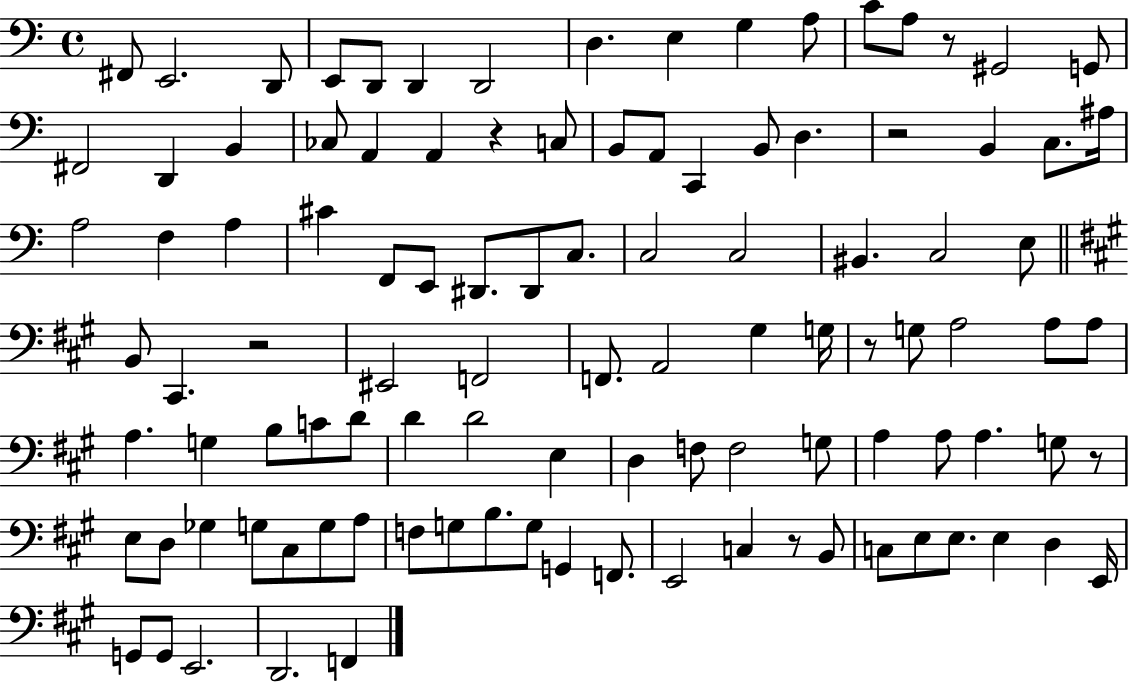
X:1
T:
M:C
L:1/8
K:C clef=bass
^F,, E,,6 D,, | E,, D,, D,,2 D,,4 | D,3 E,2 G,2 A, | C A, z ^G,,4 =G,, |
^F,,4 D,,2 B,,2 | _C, A,,2 A,,2 z2 =C, | B,, A,, C,,2 B,, D,3 | z4 B,,2 C,3/2 ^A,/2 |
A,4 F,2 A,2 | ^C2 F,, E,, ^D,,3/2 ^D,, =C,3/2 | C,4 C,4 | ^B,,3 C,4 E, ||
K:A clef=bass
B,, C,,3 z4 | ^E,,4 =F,,4 | =F,,3/2 A,,4 G,2 =G,/2 | z =G, A,4 A, A, |
A,3 =G,2 B, =C D | D2 D4 E,2 | D,2 =F, =F,4 =G, | A,2 A, A,3 =G, z |
E, D, _G,2 =G, C, =G, A, | =F, =G, B,3/2 =G, =G,,2 =F,,3/2 | E,,4 =C,2 z B,, | =C, E, E,3/2 E,2 D,2 E,,/2 |
=G,, =G,, E,,6 | D,,6 =F,,2 |]